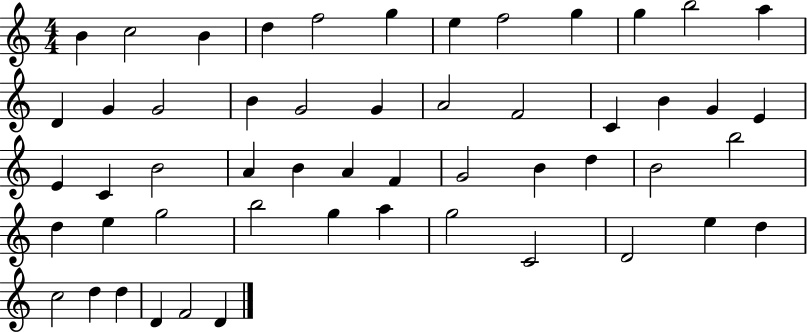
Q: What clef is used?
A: treble